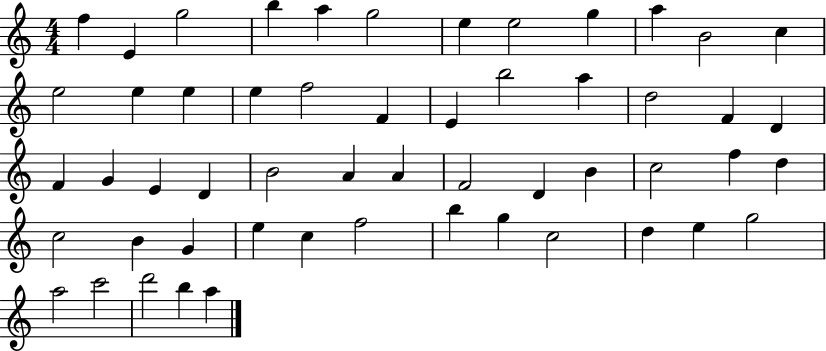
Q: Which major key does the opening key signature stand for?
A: C major